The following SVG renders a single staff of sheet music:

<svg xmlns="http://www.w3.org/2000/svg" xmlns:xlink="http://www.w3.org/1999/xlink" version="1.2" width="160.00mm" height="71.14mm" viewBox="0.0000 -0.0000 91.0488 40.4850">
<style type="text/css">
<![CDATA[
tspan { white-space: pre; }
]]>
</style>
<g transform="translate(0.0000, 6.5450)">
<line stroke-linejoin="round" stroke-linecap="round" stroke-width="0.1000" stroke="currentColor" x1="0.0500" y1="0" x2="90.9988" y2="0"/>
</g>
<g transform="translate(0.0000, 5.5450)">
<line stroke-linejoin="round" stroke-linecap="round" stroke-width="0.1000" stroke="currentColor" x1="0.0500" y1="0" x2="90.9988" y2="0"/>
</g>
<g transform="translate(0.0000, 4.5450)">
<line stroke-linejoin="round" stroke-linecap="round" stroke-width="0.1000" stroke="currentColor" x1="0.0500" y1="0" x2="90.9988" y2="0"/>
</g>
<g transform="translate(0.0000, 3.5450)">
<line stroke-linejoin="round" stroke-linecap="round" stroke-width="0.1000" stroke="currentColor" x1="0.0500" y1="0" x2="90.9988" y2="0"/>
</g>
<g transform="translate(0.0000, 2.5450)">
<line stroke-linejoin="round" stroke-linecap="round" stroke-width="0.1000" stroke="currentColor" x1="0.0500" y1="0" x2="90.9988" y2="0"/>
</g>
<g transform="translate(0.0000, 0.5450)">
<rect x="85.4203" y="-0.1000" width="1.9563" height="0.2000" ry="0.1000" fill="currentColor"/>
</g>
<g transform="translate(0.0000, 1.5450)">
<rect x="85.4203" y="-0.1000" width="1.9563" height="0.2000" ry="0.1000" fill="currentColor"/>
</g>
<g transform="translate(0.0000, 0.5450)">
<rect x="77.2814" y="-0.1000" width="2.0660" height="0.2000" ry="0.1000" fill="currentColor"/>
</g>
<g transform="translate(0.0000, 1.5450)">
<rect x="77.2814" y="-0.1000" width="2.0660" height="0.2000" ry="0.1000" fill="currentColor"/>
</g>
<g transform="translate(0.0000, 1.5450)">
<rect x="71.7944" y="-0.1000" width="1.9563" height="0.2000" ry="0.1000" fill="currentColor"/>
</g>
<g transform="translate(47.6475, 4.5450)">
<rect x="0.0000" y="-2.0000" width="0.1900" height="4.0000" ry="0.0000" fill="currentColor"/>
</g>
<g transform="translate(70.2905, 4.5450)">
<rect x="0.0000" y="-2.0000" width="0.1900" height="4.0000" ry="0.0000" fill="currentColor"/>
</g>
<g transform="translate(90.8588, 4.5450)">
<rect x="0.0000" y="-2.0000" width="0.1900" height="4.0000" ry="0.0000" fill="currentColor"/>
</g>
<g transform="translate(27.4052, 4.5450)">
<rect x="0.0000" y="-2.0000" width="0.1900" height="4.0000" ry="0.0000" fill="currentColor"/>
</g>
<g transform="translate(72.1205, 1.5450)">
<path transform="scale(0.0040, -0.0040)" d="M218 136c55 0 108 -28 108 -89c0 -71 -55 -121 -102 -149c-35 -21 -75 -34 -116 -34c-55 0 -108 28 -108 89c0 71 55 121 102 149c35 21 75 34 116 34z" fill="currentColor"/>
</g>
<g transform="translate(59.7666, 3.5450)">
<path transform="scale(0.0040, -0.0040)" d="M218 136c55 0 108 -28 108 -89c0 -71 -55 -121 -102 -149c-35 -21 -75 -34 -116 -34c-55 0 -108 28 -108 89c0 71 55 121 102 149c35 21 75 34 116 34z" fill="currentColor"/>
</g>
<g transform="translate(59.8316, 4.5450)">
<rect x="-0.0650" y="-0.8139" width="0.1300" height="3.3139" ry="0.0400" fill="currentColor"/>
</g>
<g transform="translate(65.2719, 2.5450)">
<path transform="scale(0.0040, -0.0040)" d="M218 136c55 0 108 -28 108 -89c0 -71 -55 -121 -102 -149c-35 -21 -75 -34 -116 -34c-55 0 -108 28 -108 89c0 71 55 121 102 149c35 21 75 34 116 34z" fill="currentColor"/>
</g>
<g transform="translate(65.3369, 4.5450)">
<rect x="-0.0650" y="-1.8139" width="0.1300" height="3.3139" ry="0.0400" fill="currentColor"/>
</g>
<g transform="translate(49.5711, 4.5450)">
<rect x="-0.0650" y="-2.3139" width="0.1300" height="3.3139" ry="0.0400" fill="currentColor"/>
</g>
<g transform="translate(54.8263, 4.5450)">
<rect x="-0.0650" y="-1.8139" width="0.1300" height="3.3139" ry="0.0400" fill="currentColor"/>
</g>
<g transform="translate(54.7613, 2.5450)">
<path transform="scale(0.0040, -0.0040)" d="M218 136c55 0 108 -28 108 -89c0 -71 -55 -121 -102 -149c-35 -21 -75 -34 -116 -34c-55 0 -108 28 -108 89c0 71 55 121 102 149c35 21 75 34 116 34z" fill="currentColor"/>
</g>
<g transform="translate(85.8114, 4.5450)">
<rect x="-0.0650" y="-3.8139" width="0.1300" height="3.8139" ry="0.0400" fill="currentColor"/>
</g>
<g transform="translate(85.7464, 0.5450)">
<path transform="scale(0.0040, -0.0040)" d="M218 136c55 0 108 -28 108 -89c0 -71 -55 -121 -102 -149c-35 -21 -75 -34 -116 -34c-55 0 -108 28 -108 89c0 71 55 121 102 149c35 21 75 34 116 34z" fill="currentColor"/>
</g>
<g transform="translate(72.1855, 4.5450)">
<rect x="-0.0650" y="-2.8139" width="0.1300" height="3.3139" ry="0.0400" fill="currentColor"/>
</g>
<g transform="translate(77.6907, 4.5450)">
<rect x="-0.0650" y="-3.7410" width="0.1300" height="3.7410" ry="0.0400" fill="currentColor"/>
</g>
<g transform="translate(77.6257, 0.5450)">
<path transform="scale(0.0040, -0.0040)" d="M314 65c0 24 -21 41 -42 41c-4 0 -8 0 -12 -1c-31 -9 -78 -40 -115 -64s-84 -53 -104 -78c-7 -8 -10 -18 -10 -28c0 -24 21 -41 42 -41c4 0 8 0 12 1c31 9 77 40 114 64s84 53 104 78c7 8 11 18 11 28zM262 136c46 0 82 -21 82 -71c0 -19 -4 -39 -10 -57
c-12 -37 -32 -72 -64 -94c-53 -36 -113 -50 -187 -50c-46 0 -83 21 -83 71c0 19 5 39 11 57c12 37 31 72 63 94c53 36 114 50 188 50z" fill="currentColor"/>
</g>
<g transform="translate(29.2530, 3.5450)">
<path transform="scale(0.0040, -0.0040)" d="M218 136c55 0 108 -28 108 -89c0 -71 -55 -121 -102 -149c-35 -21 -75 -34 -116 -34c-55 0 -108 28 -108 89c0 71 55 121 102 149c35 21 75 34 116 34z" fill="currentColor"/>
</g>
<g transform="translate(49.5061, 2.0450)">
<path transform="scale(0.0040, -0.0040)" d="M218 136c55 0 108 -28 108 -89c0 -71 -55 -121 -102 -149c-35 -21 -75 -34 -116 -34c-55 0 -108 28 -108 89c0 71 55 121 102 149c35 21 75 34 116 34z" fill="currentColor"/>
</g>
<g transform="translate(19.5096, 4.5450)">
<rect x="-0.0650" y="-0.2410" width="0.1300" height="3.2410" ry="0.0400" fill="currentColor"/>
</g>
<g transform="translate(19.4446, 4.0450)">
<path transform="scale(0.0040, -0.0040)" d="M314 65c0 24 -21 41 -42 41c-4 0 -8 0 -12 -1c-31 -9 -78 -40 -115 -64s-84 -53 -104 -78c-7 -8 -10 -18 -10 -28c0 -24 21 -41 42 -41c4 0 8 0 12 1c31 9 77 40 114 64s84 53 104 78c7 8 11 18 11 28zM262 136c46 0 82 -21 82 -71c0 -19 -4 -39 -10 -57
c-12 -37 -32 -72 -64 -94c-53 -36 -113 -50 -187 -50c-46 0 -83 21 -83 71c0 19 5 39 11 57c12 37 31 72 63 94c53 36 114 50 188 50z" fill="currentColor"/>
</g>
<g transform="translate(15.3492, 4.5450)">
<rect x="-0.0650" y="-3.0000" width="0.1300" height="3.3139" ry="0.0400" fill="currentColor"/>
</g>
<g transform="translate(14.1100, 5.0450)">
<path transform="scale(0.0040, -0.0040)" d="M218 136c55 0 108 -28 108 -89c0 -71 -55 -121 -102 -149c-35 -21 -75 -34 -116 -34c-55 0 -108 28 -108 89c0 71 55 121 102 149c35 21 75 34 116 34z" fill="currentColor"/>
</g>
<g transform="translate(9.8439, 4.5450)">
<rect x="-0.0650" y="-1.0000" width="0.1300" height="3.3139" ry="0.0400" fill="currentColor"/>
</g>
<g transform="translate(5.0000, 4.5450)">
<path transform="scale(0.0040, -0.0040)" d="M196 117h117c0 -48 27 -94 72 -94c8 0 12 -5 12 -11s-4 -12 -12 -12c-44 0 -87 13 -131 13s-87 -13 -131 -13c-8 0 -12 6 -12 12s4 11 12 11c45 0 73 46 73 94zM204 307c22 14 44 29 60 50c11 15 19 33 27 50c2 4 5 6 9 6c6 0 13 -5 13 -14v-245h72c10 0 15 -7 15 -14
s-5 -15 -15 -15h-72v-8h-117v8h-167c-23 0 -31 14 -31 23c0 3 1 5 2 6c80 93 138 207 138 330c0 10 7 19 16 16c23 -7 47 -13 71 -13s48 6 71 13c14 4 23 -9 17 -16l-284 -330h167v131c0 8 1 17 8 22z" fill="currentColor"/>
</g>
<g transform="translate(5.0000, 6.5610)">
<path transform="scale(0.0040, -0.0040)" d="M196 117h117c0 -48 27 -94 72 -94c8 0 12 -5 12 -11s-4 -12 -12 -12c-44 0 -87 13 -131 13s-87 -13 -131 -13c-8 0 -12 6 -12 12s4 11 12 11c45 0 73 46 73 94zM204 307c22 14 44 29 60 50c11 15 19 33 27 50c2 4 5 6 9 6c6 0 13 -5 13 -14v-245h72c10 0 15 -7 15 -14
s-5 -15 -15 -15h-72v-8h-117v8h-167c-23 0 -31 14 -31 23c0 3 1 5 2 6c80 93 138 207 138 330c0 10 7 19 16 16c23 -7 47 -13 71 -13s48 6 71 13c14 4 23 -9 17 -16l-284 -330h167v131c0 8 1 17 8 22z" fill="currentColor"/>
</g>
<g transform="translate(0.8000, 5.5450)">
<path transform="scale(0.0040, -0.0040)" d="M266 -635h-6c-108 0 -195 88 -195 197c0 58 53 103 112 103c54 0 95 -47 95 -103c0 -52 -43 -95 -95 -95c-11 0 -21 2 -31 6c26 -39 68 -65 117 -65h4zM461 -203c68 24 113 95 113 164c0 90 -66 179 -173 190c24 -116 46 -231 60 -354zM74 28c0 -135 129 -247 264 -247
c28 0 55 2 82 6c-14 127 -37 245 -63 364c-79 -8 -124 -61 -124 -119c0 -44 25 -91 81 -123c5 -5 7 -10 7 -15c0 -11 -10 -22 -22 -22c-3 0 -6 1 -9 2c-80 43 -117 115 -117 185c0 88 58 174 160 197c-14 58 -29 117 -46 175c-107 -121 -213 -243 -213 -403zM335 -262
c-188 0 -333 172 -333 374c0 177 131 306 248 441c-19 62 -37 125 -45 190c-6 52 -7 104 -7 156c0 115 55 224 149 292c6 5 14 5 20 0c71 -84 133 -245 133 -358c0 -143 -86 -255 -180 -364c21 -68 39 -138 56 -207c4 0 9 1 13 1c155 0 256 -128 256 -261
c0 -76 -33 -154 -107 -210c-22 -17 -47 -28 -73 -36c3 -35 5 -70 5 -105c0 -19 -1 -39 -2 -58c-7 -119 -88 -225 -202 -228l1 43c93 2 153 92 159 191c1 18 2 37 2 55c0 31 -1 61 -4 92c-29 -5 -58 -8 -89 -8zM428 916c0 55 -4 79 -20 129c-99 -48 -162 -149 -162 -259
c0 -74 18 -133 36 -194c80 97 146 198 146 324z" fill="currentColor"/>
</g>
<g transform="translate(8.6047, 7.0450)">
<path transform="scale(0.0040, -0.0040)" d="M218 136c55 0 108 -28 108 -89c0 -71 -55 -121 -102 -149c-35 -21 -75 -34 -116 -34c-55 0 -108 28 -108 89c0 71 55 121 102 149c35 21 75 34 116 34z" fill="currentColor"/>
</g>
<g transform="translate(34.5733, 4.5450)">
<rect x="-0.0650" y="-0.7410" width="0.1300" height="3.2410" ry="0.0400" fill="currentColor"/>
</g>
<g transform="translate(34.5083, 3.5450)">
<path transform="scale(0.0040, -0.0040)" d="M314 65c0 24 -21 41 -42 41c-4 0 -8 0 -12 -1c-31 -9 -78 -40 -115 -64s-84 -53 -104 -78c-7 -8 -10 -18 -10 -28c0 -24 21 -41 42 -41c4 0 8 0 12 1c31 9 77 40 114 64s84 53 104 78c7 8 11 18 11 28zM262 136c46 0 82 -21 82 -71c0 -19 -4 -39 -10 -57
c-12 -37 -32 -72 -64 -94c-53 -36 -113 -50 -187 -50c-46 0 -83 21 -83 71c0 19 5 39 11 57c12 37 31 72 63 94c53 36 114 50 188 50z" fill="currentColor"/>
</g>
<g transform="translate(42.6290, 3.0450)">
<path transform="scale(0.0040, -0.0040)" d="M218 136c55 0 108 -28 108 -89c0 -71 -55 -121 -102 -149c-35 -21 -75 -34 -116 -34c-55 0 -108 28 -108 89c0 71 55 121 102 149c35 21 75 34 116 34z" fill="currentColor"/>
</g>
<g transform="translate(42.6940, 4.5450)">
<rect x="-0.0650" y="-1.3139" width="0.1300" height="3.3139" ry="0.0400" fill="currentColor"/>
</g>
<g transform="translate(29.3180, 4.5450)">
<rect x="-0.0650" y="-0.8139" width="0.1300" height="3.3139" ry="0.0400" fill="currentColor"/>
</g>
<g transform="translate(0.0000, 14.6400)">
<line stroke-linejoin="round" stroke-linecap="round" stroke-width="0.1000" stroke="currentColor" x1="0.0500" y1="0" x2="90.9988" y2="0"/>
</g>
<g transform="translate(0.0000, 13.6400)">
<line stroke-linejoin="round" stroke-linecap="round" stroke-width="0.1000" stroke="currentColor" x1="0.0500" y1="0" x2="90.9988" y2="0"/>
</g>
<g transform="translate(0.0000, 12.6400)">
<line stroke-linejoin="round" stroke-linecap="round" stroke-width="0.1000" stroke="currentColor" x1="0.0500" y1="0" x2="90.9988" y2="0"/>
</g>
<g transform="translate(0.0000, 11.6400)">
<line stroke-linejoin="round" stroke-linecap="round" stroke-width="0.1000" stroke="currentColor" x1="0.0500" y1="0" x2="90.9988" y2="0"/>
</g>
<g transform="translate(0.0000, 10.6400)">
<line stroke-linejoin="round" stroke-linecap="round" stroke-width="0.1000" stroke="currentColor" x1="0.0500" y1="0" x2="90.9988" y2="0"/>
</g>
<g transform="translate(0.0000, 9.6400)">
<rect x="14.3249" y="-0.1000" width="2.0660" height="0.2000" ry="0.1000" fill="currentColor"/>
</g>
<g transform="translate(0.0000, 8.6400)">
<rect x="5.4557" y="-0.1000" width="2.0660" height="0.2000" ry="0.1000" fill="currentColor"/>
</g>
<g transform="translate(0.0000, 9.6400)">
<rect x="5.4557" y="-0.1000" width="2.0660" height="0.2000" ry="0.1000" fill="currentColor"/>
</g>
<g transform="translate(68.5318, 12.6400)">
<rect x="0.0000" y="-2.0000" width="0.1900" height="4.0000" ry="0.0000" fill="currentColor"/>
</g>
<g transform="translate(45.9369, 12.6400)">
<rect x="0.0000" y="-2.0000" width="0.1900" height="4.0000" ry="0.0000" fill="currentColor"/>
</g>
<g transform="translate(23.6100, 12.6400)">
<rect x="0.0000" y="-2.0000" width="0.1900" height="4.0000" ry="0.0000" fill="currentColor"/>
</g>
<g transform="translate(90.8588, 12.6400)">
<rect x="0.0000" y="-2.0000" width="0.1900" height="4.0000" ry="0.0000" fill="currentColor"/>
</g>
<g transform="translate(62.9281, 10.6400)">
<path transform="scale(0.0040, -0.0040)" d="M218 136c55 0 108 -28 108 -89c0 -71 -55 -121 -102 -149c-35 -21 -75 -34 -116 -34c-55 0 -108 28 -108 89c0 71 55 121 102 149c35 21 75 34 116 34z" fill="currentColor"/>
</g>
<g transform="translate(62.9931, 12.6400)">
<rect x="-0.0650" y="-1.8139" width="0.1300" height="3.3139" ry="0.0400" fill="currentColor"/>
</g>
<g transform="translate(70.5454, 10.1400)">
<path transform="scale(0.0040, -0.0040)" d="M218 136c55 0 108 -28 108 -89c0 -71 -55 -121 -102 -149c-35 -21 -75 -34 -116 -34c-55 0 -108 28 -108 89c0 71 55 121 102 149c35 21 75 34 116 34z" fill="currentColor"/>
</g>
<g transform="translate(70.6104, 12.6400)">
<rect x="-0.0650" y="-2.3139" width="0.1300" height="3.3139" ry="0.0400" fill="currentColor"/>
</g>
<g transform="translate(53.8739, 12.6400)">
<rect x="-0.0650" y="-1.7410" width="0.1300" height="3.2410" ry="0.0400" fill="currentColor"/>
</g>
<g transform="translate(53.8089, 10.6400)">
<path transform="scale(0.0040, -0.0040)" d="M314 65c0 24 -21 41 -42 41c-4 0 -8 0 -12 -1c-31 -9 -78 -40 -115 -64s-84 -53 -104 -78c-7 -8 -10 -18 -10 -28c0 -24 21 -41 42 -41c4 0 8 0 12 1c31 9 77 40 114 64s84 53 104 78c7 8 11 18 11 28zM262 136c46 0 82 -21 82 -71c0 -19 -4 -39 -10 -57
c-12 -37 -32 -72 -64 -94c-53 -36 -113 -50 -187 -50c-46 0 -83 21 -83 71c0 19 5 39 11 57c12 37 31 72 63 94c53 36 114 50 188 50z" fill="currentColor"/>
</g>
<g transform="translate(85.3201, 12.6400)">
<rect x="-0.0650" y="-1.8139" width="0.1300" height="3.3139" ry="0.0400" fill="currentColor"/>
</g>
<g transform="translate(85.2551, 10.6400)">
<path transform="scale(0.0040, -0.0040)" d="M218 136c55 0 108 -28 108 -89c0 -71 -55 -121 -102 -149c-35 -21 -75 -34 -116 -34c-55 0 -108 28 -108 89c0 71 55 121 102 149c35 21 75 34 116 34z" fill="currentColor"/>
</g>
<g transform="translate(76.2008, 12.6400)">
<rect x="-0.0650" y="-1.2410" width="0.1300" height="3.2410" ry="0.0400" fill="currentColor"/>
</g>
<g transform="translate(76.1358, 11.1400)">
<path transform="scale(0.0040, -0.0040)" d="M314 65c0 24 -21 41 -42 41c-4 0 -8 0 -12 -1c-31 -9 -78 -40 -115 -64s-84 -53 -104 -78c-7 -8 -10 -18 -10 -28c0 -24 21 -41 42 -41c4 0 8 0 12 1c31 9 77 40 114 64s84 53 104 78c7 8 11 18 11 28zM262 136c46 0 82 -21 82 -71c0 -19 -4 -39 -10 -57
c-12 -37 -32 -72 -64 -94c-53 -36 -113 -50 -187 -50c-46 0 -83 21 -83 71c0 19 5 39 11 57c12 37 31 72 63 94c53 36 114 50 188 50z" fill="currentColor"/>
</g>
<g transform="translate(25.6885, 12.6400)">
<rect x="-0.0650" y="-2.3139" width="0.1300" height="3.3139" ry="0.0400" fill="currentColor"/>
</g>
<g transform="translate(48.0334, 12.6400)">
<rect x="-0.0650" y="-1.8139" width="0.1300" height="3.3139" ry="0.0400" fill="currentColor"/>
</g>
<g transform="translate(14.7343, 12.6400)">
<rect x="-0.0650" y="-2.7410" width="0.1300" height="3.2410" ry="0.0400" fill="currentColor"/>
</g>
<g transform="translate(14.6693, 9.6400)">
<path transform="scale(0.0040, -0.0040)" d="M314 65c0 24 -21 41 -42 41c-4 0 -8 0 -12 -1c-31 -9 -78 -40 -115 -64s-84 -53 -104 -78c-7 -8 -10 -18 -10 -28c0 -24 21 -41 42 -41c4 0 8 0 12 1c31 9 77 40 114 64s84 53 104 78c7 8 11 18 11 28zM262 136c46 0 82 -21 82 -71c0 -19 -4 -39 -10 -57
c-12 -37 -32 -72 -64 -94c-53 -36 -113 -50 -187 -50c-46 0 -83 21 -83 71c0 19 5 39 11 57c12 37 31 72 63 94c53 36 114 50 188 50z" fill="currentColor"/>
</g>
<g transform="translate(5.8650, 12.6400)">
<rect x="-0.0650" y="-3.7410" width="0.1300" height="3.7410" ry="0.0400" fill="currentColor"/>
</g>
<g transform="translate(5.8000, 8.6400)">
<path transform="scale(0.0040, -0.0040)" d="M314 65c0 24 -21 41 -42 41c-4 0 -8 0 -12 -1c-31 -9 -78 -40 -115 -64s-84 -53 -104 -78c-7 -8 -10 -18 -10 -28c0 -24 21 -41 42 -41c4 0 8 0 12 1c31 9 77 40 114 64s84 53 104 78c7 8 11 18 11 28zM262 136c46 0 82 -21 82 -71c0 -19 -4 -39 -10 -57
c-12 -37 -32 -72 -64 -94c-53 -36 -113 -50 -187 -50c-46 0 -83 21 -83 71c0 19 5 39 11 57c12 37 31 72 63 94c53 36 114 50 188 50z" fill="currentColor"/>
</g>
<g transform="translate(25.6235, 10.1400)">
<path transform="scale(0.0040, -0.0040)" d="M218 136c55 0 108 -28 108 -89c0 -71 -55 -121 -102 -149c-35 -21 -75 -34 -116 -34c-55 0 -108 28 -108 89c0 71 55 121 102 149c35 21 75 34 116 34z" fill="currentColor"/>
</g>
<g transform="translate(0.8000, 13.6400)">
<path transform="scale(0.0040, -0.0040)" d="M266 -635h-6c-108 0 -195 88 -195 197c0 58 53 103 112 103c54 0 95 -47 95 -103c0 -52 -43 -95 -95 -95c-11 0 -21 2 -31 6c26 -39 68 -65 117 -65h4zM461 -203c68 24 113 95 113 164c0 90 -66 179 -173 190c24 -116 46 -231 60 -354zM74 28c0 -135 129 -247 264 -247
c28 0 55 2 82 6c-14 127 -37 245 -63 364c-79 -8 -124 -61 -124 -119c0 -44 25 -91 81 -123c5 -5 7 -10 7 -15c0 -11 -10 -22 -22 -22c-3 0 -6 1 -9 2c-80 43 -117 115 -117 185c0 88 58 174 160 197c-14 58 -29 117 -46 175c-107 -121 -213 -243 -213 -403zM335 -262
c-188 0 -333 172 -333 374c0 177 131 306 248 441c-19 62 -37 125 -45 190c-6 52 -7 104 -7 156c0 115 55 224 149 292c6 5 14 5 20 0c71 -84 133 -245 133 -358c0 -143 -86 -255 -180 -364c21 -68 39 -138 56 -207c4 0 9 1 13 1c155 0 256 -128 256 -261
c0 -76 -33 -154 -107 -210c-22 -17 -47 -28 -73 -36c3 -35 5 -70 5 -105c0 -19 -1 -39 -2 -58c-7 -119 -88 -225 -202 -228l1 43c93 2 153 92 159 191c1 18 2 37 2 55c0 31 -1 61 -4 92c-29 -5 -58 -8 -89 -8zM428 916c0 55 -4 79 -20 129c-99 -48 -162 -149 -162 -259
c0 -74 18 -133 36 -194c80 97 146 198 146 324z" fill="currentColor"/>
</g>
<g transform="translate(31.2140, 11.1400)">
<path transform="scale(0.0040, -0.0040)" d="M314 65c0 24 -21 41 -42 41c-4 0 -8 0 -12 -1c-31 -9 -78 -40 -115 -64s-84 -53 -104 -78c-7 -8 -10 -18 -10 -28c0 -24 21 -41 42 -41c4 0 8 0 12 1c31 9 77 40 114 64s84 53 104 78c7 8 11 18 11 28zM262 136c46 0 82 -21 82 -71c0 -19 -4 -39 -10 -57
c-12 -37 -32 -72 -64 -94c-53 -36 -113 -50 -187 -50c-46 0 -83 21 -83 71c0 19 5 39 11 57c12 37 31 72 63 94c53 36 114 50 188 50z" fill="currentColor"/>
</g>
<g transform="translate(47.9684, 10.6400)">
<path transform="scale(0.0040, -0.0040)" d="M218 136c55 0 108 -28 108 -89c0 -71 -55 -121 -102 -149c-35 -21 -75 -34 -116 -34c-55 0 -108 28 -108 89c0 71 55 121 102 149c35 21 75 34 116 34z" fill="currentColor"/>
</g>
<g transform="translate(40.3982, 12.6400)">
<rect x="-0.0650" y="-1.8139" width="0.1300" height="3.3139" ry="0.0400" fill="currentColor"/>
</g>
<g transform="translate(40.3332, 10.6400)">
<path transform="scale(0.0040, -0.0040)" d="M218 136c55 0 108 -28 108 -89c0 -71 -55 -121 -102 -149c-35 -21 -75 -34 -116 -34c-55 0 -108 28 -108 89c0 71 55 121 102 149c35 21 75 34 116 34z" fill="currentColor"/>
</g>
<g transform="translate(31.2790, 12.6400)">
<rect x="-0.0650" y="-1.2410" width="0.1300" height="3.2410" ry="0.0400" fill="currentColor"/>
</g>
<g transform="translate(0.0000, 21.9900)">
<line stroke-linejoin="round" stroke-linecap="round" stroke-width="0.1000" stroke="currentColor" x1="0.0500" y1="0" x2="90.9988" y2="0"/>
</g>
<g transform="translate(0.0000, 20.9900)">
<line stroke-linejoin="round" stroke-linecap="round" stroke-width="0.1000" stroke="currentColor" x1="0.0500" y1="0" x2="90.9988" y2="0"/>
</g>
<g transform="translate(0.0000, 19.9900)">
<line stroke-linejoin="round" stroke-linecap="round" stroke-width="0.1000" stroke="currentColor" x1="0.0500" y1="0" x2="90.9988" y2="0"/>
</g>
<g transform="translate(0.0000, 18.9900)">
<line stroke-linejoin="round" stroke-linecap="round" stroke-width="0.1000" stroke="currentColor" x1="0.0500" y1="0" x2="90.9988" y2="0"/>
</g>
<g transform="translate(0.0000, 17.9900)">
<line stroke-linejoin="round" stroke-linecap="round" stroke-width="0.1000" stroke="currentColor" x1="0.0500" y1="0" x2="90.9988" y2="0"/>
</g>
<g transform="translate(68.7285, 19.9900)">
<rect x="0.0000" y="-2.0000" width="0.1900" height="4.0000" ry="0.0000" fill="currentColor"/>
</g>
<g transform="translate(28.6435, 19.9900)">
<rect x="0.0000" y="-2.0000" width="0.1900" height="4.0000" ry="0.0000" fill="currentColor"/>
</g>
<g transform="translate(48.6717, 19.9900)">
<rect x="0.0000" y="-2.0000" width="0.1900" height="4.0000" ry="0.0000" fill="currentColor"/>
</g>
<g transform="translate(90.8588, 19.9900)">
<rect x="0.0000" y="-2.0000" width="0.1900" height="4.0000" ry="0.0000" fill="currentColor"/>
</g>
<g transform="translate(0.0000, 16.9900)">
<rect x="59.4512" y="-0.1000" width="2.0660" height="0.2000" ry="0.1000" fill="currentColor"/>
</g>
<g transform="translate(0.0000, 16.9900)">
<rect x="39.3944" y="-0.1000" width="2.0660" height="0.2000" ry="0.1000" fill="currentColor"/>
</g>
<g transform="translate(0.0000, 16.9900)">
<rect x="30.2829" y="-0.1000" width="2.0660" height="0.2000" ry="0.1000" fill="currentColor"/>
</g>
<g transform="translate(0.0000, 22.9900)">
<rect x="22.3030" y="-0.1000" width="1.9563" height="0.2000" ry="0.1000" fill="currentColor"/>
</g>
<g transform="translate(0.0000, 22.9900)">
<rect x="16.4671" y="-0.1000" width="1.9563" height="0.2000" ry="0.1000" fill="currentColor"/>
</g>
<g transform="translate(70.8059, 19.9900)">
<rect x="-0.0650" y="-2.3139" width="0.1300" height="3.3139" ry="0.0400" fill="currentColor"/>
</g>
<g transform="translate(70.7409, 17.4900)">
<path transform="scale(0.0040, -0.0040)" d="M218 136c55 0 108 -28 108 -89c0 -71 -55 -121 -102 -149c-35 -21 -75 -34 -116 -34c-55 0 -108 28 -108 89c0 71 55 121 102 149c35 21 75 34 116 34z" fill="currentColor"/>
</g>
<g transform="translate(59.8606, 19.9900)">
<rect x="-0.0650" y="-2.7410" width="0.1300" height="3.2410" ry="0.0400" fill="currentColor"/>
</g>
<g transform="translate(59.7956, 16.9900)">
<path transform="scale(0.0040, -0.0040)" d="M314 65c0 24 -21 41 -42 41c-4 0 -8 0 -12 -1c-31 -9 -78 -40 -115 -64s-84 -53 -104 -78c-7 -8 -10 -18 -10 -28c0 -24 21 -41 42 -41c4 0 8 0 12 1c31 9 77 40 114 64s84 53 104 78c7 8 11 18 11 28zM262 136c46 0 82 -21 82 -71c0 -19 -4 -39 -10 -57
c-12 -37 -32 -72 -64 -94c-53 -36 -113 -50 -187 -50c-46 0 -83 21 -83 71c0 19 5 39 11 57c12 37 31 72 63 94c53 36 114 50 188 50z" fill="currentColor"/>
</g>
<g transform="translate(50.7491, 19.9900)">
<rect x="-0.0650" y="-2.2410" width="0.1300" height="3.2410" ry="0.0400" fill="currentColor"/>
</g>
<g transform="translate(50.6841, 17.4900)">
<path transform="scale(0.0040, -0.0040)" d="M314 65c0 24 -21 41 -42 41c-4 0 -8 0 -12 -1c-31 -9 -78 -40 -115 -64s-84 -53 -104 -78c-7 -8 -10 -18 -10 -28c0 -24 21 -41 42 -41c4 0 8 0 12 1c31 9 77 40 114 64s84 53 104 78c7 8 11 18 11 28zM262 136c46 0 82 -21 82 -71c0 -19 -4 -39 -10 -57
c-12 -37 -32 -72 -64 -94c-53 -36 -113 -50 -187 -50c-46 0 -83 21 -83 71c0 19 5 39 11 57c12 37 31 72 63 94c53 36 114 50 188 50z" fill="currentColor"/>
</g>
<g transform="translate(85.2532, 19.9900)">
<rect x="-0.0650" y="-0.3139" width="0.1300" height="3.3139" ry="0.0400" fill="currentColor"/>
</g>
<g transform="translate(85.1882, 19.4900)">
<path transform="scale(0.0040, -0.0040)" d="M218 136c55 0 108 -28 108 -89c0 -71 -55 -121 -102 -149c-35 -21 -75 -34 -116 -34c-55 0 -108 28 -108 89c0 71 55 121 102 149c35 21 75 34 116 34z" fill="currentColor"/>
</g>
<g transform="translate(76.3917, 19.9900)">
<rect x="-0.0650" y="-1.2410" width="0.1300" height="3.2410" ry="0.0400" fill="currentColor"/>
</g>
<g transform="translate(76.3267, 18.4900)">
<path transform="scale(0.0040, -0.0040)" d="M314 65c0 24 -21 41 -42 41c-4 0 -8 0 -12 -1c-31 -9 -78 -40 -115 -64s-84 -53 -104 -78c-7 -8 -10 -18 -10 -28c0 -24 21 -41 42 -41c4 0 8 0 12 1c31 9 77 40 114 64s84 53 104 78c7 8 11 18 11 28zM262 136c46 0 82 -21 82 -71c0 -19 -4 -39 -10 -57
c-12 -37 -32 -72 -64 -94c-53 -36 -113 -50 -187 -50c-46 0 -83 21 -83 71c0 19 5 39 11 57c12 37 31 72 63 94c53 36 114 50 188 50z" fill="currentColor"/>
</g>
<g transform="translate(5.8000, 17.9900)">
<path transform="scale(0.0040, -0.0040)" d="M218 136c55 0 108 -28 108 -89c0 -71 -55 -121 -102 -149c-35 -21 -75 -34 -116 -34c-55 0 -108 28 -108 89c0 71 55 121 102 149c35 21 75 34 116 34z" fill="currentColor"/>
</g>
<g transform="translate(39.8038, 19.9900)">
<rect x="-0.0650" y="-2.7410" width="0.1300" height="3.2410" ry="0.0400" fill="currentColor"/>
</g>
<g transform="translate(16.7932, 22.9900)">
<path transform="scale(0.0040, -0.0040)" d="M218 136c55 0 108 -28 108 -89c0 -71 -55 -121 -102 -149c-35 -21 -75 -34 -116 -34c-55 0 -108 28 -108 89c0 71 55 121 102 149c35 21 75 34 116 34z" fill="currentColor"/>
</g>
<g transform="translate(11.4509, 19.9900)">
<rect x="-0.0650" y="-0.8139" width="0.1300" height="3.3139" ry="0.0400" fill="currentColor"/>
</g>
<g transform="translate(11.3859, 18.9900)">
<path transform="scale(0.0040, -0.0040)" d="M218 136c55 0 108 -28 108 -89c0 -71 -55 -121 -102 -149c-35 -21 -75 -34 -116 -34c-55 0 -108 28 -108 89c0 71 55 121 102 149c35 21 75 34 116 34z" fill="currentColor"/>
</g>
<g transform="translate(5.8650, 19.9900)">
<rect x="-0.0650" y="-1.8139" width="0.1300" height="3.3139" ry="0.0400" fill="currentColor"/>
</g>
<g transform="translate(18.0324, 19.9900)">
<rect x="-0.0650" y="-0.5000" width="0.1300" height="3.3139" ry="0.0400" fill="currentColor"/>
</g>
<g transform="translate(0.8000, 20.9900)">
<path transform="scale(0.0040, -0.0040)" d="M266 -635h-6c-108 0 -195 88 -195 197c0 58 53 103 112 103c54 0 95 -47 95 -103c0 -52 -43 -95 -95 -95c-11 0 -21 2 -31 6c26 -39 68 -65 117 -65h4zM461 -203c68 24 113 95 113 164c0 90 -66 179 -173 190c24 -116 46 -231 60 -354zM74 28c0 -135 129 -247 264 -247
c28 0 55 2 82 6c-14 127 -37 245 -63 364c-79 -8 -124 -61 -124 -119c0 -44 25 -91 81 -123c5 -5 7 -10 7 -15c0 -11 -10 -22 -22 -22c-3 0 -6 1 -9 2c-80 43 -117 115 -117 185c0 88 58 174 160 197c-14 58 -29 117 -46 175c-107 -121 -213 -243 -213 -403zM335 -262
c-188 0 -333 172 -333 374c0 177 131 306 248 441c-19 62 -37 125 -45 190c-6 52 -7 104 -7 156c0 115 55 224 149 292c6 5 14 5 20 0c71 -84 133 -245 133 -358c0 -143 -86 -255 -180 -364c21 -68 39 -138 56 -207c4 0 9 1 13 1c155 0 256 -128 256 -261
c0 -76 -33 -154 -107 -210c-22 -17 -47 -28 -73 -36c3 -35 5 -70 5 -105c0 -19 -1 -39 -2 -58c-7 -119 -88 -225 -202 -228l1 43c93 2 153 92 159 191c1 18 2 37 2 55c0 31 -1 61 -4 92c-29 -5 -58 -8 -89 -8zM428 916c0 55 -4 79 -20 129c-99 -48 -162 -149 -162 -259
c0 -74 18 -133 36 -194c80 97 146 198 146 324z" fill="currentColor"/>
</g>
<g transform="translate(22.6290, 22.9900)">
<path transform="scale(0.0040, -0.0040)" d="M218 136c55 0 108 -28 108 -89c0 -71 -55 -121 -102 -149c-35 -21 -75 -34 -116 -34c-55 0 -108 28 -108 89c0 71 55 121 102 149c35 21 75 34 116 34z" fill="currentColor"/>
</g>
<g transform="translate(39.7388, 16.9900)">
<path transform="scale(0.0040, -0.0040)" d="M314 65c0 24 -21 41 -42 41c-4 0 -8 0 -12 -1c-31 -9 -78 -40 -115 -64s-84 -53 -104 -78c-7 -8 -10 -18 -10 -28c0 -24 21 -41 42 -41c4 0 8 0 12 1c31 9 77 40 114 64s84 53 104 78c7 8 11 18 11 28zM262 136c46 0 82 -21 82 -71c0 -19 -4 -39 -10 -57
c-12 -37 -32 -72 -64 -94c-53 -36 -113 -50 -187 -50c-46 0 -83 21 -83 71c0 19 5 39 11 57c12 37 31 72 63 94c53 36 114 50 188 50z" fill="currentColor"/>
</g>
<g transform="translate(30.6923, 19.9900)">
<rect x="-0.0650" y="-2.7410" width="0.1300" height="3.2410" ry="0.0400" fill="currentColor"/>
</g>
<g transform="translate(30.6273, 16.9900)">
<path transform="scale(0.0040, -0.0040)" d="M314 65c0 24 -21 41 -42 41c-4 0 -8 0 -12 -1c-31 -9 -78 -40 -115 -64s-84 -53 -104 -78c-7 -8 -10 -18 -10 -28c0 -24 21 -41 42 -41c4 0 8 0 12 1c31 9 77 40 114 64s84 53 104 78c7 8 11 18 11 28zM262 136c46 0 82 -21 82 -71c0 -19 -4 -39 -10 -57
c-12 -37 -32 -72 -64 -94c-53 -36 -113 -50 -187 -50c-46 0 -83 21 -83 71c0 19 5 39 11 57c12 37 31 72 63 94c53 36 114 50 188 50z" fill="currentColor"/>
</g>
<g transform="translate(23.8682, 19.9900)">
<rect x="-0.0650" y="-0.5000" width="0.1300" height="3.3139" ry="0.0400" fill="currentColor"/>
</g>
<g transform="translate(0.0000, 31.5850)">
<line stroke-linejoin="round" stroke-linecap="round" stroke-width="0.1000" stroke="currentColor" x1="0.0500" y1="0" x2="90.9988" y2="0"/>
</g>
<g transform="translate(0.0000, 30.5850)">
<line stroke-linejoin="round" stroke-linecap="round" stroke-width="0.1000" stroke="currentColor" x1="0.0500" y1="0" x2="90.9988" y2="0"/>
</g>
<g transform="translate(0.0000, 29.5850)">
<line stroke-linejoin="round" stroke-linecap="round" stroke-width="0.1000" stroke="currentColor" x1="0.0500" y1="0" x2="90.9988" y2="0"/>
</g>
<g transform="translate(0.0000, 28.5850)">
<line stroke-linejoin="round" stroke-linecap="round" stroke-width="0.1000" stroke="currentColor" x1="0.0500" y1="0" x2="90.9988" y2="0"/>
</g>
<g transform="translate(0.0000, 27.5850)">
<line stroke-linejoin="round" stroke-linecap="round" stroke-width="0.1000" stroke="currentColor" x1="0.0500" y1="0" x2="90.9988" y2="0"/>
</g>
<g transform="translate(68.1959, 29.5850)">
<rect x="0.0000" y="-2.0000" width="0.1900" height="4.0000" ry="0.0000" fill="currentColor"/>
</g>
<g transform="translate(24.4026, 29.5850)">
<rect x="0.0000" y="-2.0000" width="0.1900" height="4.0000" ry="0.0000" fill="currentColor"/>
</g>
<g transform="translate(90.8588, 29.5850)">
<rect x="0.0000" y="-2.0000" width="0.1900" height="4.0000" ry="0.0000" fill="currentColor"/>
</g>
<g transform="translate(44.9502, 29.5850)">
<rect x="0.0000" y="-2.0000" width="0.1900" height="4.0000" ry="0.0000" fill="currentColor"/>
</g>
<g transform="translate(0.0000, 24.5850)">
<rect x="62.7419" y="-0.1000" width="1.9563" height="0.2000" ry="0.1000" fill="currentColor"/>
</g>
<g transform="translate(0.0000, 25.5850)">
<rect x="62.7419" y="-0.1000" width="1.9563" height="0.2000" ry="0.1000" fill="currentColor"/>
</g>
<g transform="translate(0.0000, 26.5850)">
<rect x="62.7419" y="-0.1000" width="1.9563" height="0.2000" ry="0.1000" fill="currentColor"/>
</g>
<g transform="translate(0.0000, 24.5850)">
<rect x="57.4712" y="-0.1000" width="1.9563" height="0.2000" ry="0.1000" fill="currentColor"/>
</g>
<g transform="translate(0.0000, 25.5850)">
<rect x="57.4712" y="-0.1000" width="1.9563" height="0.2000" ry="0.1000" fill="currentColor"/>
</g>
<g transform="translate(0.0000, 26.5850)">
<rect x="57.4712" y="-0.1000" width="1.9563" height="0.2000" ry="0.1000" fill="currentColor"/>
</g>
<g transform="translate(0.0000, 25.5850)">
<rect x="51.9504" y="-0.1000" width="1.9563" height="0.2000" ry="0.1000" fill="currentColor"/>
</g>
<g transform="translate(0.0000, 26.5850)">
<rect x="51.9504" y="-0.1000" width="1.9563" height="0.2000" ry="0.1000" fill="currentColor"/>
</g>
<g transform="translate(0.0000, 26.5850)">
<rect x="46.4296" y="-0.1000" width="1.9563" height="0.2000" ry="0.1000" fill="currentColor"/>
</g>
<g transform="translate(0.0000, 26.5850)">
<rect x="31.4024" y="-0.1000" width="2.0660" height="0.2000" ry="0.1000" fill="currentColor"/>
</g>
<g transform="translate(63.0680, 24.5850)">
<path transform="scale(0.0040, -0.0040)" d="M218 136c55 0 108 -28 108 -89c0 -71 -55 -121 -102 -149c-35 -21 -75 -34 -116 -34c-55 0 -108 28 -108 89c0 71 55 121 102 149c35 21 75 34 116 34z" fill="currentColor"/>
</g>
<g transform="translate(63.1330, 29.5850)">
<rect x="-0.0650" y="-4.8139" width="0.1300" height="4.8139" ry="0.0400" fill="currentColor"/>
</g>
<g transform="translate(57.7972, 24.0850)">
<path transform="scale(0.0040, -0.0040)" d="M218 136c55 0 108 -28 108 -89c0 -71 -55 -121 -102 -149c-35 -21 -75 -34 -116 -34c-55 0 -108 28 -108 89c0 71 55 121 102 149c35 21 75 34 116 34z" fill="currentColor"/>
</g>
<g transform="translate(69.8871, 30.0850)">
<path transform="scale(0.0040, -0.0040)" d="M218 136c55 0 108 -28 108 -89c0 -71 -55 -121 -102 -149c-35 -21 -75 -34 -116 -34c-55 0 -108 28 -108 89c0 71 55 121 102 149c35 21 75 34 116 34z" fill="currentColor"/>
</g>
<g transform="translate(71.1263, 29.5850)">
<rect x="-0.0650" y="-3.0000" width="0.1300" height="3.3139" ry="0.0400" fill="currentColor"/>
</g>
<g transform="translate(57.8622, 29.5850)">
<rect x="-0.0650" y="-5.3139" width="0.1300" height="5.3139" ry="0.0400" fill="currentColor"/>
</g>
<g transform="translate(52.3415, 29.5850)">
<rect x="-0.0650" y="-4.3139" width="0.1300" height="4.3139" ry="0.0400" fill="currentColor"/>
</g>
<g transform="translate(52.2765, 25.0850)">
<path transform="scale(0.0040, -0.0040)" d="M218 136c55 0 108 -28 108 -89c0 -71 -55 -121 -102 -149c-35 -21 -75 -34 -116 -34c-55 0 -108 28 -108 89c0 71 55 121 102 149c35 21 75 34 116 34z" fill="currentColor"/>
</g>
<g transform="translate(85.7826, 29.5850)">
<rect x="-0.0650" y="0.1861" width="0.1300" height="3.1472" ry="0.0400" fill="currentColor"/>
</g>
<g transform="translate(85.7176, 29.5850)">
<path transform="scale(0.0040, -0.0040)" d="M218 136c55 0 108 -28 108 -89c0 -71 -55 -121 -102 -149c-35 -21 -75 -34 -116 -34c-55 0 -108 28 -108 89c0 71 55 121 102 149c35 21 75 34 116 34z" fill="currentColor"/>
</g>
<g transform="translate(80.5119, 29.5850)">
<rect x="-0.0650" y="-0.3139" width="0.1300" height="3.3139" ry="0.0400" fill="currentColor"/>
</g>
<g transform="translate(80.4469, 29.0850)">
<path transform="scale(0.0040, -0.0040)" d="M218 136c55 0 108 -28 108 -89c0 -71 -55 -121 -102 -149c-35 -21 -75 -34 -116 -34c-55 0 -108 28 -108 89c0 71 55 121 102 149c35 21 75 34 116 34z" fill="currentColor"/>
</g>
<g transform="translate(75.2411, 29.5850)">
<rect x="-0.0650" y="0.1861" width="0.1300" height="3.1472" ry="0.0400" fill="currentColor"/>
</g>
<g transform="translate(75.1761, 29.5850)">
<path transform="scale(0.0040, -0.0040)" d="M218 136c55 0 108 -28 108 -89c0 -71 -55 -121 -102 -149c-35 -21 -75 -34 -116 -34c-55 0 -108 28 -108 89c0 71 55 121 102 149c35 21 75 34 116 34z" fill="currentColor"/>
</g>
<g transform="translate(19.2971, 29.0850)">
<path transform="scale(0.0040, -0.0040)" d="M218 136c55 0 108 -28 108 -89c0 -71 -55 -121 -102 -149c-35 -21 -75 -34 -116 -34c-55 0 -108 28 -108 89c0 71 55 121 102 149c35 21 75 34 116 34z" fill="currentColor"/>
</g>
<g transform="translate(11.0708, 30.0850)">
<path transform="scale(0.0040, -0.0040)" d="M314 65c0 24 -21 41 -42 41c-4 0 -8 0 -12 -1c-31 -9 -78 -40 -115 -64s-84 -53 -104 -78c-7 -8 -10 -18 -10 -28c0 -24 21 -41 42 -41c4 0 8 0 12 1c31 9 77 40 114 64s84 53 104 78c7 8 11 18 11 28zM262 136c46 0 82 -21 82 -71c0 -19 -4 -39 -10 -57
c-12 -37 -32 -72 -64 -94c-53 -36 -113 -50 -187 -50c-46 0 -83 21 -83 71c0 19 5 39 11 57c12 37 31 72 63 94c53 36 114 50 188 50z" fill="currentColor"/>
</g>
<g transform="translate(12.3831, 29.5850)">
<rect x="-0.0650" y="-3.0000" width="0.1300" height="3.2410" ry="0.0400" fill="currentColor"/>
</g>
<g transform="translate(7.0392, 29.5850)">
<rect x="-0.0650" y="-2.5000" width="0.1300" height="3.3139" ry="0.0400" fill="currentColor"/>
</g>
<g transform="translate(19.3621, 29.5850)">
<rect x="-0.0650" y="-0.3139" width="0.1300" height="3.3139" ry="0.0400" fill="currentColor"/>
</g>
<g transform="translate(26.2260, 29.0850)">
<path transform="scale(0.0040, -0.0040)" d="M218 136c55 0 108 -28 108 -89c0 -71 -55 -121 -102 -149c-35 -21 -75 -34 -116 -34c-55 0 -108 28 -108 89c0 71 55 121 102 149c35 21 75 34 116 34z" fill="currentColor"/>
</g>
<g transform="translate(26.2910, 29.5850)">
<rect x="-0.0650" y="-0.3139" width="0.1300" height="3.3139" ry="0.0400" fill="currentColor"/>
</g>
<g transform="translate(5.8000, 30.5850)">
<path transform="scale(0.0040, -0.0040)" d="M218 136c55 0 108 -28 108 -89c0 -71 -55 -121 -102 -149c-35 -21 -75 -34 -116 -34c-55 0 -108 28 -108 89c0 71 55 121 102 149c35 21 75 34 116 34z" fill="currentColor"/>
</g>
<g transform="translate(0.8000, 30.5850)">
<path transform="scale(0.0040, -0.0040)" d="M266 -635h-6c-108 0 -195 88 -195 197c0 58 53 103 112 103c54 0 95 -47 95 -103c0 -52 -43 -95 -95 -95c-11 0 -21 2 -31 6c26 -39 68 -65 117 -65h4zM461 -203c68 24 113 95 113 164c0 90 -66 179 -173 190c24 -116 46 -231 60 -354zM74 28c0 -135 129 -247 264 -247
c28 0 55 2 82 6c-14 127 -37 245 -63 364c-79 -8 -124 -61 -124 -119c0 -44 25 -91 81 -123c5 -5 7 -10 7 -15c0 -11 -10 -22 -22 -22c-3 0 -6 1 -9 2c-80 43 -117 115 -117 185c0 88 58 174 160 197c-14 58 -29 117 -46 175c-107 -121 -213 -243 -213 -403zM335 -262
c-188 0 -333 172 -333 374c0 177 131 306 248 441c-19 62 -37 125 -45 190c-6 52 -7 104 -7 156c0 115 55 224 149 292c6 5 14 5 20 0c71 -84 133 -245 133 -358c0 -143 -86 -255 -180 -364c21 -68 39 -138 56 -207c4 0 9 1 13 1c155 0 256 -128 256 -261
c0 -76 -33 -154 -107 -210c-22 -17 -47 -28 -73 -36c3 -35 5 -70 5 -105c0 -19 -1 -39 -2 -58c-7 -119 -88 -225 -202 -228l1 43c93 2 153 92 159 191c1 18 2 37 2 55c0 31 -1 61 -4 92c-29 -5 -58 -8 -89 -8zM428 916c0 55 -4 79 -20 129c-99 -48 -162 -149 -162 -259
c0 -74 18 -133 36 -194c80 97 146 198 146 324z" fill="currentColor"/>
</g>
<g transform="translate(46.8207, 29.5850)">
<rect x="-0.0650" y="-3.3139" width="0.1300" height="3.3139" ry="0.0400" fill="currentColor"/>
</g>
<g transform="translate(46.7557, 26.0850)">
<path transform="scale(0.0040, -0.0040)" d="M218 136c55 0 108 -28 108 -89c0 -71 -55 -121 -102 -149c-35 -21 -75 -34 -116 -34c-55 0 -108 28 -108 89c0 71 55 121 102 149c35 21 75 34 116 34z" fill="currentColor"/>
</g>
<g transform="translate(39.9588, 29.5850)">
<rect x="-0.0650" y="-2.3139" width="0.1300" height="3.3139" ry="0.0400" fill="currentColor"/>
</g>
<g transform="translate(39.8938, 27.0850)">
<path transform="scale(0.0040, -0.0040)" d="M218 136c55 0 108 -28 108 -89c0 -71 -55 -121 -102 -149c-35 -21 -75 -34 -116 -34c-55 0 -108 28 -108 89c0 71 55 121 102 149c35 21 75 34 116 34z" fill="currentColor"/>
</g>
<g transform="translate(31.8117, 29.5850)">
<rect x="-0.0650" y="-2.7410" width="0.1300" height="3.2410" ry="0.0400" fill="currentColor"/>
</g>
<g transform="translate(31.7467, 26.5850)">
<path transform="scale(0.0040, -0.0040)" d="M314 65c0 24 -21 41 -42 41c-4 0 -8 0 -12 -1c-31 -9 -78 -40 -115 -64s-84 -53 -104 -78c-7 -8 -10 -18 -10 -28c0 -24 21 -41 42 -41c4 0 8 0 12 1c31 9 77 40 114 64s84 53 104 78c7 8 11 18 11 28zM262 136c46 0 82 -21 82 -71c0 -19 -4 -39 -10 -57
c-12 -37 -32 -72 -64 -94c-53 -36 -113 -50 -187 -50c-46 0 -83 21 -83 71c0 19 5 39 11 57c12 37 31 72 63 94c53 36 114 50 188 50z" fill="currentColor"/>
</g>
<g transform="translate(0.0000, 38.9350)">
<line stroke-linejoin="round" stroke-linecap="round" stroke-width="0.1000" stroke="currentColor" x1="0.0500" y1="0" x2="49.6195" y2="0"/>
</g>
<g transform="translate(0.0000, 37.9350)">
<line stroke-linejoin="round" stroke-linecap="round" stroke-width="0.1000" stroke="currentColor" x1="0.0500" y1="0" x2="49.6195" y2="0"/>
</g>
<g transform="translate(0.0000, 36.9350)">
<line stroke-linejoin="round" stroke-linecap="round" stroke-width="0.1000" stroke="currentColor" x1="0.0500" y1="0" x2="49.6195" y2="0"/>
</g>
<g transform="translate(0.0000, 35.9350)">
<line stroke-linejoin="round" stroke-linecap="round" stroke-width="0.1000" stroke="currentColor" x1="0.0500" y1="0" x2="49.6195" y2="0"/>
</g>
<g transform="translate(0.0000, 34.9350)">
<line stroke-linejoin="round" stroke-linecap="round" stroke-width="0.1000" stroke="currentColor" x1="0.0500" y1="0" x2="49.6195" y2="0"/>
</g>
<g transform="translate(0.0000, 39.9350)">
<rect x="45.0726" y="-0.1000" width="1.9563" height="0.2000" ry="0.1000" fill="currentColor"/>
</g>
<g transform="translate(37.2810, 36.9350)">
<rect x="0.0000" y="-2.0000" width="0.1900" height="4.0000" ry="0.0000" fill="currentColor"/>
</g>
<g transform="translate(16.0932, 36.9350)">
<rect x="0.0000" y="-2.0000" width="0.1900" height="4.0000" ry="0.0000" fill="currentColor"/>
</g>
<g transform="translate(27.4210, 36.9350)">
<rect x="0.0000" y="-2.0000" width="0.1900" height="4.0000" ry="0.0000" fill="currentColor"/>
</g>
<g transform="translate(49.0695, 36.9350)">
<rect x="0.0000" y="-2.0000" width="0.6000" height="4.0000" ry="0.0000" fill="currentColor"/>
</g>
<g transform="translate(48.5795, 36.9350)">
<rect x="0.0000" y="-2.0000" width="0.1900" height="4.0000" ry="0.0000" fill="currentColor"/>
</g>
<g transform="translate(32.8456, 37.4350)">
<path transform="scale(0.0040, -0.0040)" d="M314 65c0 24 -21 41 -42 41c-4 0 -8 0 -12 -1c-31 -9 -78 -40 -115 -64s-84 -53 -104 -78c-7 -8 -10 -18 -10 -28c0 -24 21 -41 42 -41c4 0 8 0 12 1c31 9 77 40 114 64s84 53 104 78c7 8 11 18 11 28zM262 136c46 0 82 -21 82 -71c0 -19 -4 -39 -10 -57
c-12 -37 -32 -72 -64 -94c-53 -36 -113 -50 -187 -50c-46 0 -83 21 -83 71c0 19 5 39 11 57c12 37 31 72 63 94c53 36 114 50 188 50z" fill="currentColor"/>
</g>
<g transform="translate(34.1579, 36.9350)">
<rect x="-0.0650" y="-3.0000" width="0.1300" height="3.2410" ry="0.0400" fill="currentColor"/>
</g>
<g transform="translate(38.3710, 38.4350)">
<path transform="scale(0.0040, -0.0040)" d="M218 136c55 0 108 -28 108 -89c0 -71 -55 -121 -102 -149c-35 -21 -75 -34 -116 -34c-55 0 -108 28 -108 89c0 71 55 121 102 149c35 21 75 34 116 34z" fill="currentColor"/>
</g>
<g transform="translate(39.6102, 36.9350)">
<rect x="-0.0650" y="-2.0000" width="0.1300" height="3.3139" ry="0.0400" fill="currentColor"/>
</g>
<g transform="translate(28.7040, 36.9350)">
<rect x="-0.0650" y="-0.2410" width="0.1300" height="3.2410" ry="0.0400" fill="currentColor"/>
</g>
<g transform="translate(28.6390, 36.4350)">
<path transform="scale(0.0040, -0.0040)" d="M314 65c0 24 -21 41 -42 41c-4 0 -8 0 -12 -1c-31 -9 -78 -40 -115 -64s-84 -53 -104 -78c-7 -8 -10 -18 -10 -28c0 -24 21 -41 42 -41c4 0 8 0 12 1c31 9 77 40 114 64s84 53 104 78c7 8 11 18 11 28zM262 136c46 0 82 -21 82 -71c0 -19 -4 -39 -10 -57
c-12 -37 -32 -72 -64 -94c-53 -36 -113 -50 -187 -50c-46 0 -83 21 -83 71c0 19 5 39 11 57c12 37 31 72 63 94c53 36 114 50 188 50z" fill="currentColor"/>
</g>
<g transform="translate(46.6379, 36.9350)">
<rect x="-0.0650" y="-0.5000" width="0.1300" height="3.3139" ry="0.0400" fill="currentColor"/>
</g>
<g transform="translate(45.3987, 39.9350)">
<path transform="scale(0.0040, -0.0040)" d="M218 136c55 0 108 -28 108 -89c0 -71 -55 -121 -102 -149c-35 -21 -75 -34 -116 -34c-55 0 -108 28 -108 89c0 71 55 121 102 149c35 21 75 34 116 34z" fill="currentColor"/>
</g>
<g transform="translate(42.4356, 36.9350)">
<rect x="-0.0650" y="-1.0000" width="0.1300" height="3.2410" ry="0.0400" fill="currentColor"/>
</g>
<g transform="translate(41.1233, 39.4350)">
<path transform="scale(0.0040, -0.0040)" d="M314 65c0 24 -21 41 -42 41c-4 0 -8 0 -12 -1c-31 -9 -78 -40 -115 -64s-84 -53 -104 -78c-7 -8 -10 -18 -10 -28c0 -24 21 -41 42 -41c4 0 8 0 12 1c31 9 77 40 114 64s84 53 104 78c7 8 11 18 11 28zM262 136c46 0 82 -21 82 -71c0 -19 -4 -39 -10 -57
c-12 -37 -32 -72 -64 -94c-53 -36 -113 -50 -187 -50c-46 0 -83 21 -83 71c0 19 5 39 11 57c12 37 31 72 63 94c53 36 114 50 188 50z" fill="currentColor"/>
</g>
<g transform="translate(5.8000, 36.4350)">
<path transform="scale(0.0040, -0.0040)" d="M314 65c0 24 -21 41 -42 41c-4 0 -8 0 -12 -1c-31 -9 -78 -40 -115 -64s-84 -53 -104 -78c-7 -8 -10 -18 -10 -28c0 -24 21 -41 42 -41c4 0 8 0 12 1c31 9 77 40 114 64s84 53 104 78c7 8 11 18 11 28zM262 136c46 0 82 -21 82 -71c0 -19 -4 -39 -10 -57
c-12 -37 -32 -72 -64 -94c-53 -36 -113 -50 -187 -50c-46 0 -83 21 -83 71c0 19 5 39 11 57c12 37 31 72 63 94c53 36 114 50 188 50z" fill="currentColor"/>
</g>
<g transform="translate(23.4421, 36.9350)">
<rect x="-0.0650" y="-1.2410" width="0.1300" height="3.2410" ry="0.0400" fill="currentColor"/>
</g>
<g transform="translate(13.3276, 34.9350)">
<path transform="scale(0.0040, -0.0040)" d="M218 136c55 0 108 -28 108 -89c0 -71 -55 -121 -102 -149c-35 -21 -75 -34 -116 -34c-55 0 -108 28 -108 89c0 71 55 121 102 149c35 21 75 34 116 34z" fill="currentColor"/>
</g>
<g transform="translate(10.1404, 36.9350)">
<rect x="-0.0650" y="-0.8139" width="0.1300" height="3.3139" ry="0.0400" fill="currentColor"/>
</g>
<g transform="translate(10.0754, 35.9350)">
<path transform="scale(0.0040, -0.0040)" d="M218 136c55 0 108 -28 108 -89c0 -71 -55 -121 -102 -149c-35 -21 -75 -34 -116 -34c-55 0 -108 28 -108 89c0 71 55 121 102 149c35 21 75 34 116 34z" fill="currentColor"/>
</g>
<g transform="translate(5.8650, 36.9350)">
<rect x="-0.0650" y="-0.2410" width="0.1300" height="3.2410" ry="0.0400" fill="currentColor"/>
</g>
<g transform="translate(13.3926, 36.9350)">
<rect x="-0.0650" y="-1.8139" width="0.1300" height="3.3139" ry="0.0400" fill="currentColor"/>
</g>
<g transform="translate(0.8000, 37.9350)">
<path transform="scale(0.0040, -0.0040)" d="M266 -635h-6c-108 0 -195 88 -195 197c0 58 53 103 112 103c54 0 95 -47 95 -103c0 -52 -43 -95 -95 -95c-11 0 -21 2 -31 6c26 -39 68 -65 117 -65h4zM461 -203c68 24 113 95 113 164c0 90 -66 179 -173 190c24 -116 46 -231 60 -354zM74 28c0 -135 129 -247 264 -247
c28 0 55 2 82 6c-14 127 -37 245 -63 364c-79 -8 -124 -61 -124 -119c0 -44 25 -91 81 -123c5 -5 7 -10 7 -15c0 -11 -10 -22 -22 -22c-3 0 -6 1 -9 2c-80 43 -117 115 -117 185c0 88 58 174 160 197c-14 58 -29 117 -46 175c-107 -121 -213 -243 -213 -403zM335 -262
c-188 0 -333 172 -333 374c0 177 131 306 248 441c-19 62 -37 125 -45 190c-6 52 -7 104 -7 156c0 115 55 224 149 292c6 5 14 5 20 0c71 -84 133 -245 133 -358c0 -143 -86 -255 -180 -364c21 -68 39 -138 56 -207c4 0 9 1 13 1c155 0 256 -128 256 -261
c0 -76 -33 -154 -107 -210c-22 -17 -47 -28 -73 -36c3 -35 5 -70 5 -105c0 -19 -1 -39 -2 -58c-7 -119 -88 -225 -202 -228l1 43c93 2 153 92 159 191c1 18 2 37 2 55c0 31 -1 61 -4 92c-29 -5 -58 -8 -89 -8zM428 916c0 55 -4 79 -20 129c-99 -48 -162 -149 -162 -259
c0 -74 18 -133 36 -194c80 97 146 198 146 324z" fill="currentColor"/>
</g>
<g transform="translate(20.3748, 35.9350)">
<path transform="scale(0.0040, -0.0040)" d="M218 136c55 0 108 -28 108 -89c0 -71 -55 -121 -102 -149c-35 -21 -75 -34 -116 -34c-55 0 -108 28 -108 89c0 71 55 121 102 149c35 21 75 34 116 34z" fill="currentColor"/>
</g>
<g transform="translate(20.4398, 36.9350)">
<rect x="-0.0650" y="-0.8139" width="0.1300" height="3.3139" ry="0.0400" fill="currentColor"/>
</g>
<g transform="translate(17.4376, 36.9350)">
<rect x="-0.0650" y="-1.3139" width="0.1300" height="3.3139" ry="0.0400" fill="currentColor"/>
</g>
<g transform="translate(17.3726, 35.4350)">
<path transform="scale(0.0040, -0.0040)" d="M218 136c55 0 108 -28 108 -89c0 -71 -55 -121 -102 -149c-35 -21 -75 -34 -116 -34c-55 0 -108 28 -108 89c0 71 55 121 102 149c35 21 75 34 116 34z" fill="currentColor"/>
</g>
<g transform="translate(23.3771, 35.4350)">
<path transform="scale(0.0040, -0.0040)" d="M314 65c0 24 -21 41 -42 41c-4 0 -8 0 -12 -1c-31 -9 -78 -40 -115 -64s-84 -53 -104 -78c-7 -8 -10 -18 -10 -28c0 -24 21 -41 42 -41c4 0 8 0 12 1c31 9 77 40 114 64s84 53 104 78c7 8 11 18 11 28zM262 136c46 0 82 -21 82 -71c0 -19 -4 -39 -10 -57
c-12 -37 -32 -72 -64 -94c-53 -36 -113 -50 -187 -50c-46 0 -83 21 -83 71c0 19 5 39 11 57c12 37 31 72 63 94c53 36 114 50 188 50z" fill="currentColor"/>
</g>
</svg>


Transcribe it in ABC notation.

X:1
T:
M:4/4
L:1/8
K:C
D2 A2 c4 | d2 d4 e2 | g2 f2 d2 f2 | a2 c'4 c'2 |
c'4 a4 | g2 e4 f2 | f2 f4 f2 | g2 e4 f2 |
f2 d2 C2 C2 | a4 a4 | g4 a4 | g2 e4 c2 |
G2 A4 c2 | c2 a4 g2 | b2 d'2 f'2 e'2 | A2 B2 c2 B2 |
c4 d2 f2 | e2 d2 e4 | c4 A4 | F2 D4 C2 |]